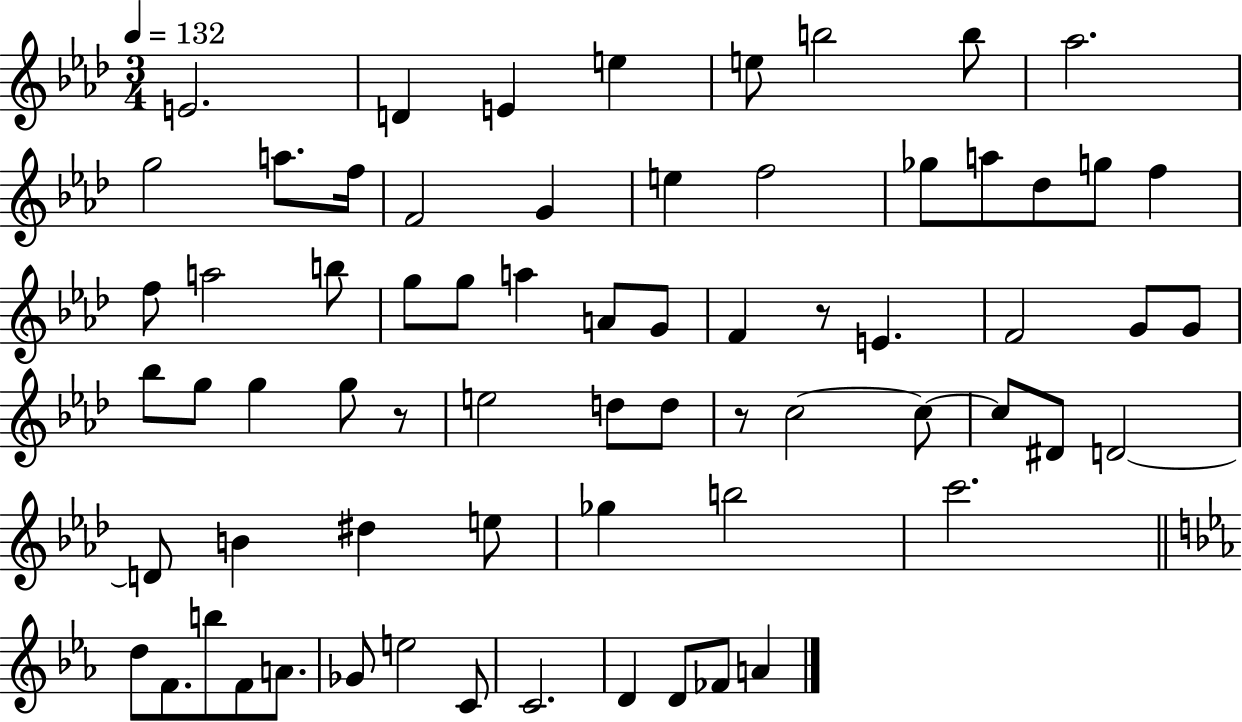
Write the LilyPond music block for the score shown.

{
  \clef treble
  \numericTimeSignature
  \time 3/4
  \key aes \major
  \tempo 4 = 132
  e'2. | d'4 e'4 e''4 | e''8 b''2 b''8 | aes''2. | \break g''2 a''8. f''16 | f'2 g'4 | e''4 f''2 | ges''8 a''8 des''8 g''8 f''4 | \break f''8 a''2 b''8 | g''8 g''8 a''4 a'8 g'8 | f'4 r8 e'4. | f'2 g'8 g'8 | \break bes''8 g''8 g''4 g''8 r8 | e''2 d''8 d''8 | r8 c''2~ c''8~ | c''8 dis'8 d'2~ | \break d'8 b'4 dis''4 e''8 | ges''4 b''2 | c'''2. | \bar "||" \break \key ees \major d''8 f'8. b''8 f'8 a'8. | ges'8 e''2 c'8 | c'2. | d'4 d'8 fes'8 a'4 | \break \bar "|."
}